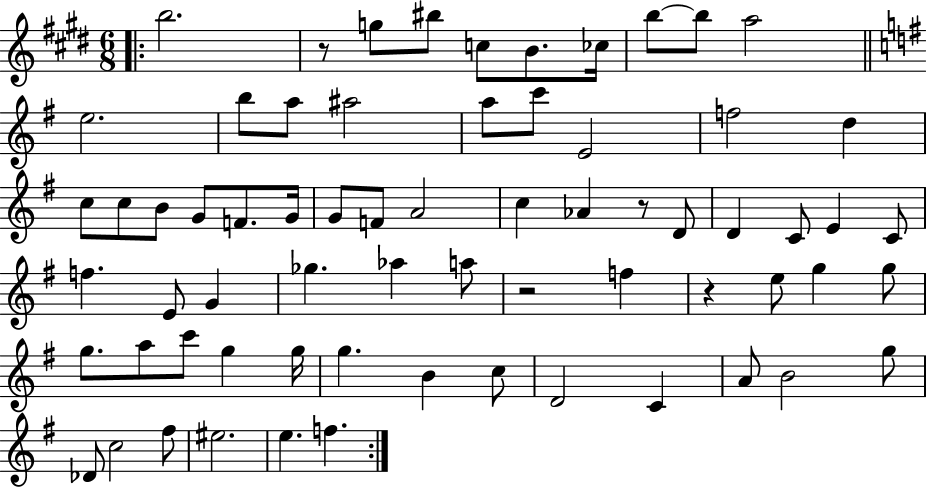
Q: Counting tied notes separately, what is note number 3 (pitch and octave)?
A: B#5